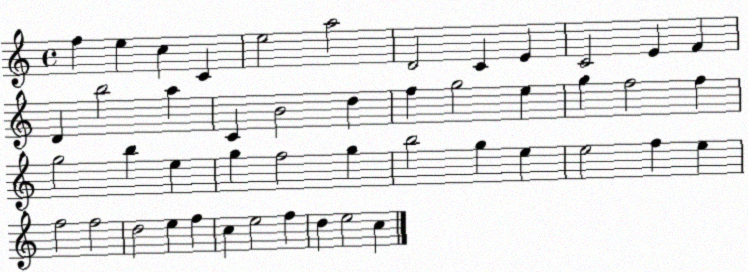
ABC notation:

X:1
T:
M:C
L:1/8
K:C
f2 e2 c2 C2 | e4 a4 | D4 C2 E2 | C4 E2 F2 |
D2 b4 a2 | C2 B4 d2 | f2 g4 e2 | g2 f4 f2 |
g4 b2 e2 | g2 f4 g2 | b4 g2 e2 | e4 f2 e2 |
f4 f4 | d4 e2 f2 | c2 e4 f2 | d2 e4 c2 |]